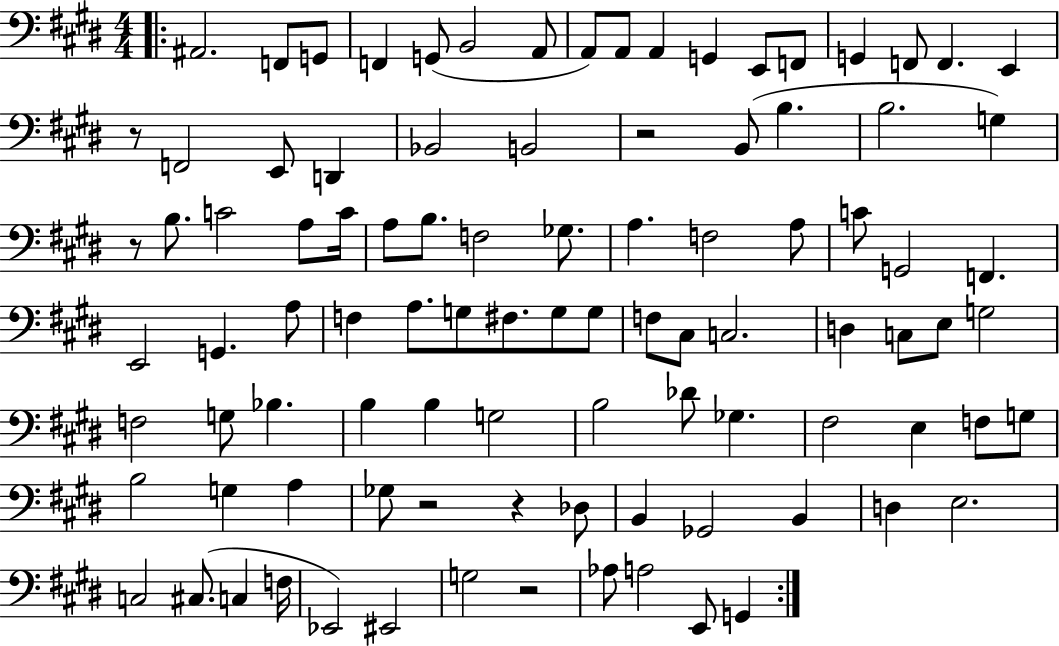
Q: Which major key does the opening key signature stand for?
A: E major